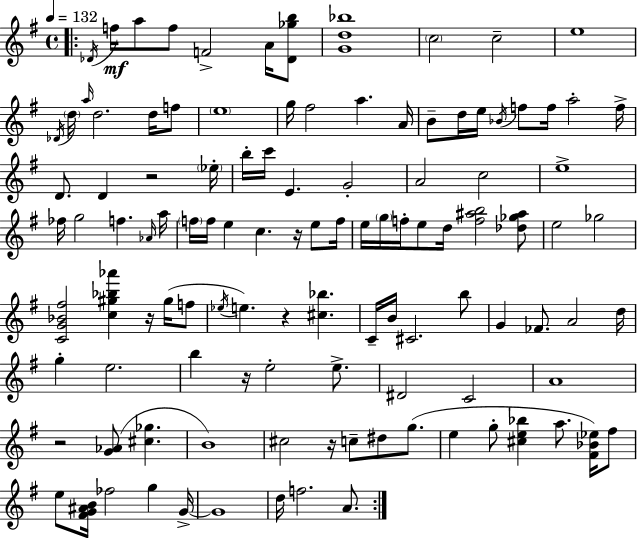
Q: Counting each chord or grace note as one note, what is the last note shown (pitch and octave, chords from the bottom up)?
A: A4